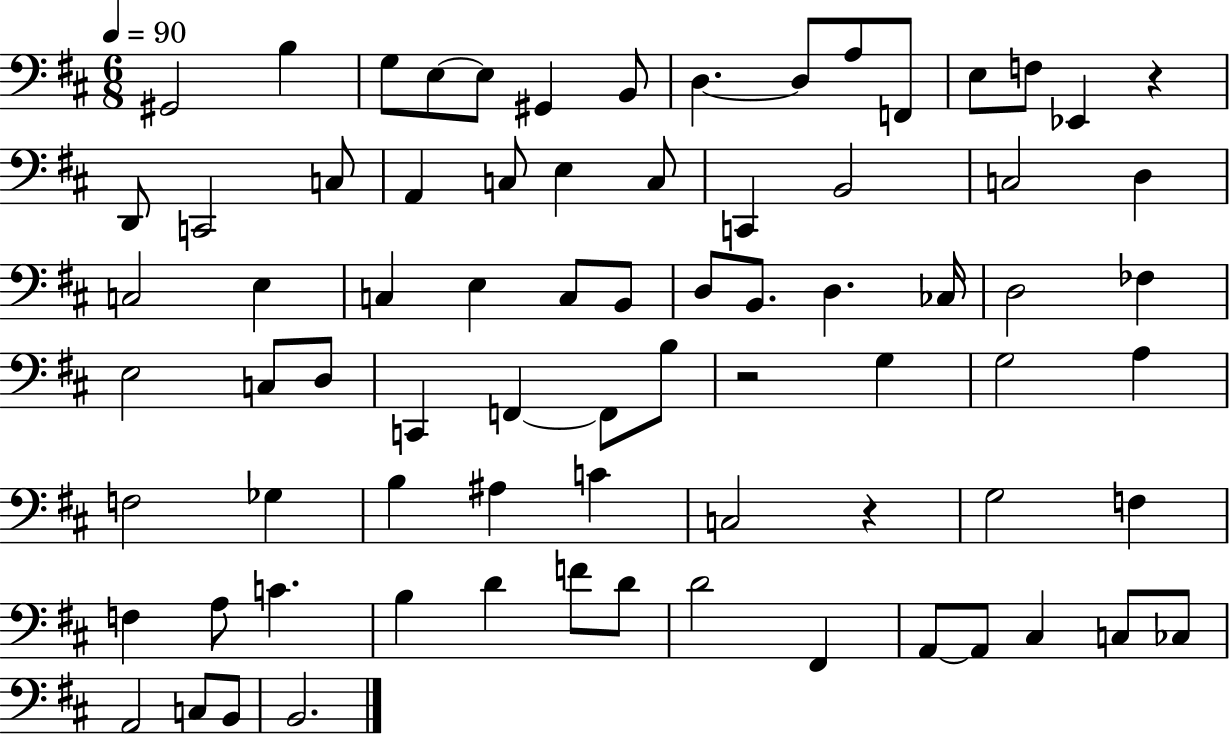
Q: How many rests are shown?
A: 3